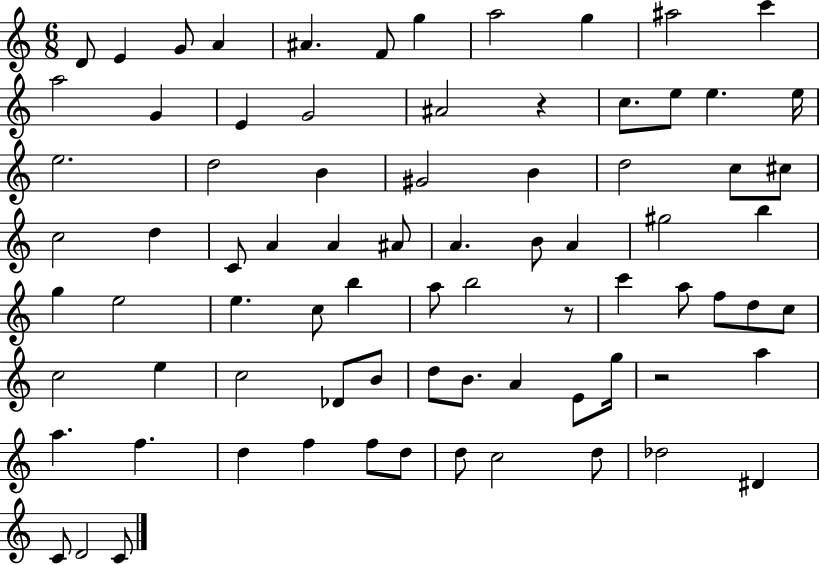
D4/e E4/q G4/e A4/q A#4/q. F4/e G5/q A5/h G5/q A#5/h C6/q A5/h G4/q E4/q G4/h A#4/h R/q C5/e. E5/e E5/q. E5/s E5/h. D5/h B4/q G#4/h B4/q D5/h C5/e C#5/e C5/h D5/q C4/e A4/q A4/q A#4/e A4/q. B4/e A4/q G#5/h B5/q G5/q E5/h E5/q. C5/e B5/q A5/e B5/h R/e C6/q A5/e F5/e D5/e C5/e C5/h E5/q C5/h Db4/e B4/e D5/e B4/e. A4/q E4/e G5/s R/h A5/q A5/q. F5/q. D5/q F5/q F5/e D5/e D5/e C5/h D5/e Db5/h D#4/q C4/e D4/h C4/e